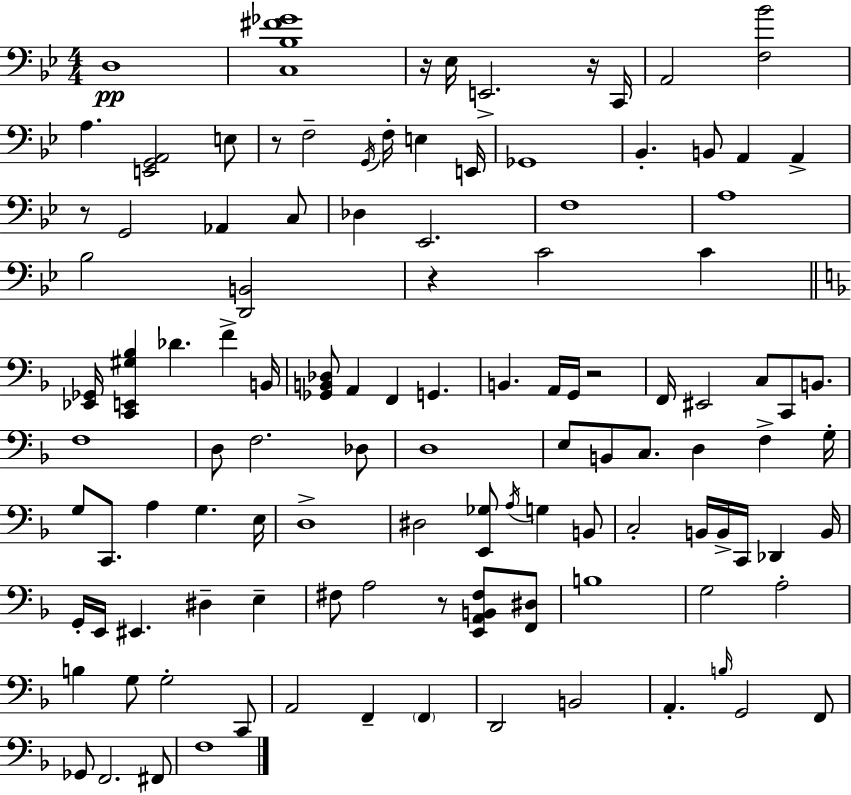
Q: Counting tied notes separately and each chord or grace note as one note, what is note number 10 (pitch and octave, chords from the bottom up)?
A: E3